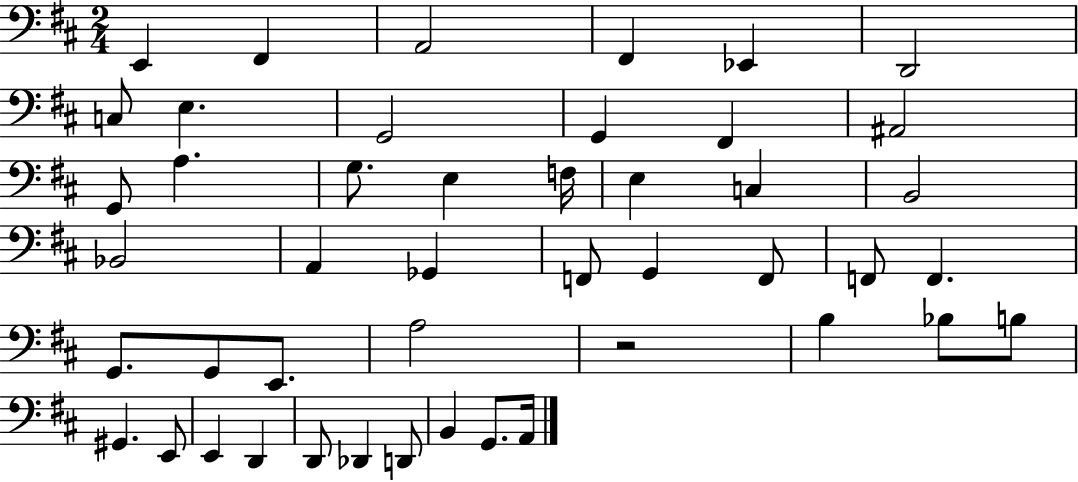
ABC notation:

X:1
T:
M:2/4
L:1/8
K:D clef=bass
E,,2 F,,2 | A,,4 | F,,2 _E,,2 | D,,4 |
=C, E,3 | G,,4 | G,,2 F,,2 | ^A,,4 |
G,, A,3 | G,3/2 E,2 =F,/2 | E,2 =C,2 | B,,4 |
_B,,4 | A,,2 _G,,2 | =F,, G,,2 =F,, | =F,, =F,,3 |
G,,3/2 G,, E,,3/2 | A,4 | z4 | B,2 _B, =B, |
^G,,3 E,, | E,,2 D,,2 | D,, _D,,2 =D,, | B,,2 G,,3/2 A,,/2 |]